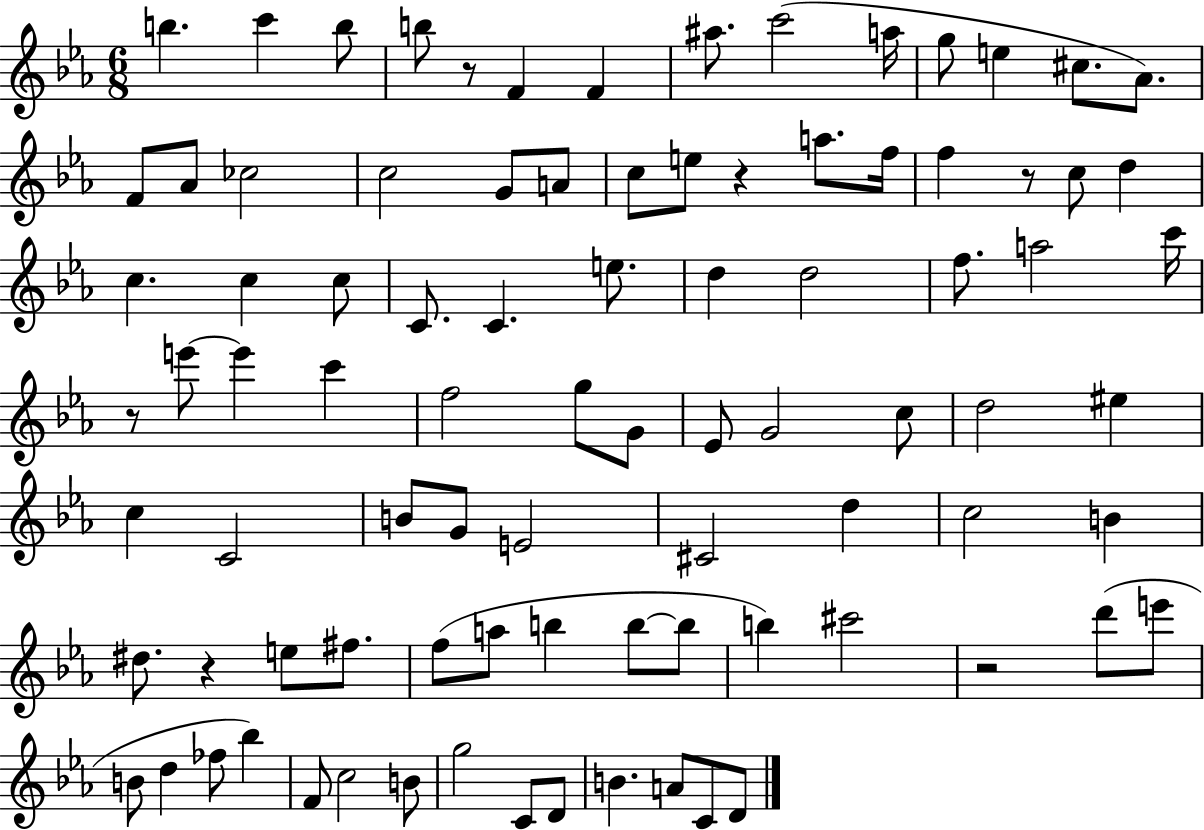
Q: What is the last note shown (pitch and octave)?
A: D4